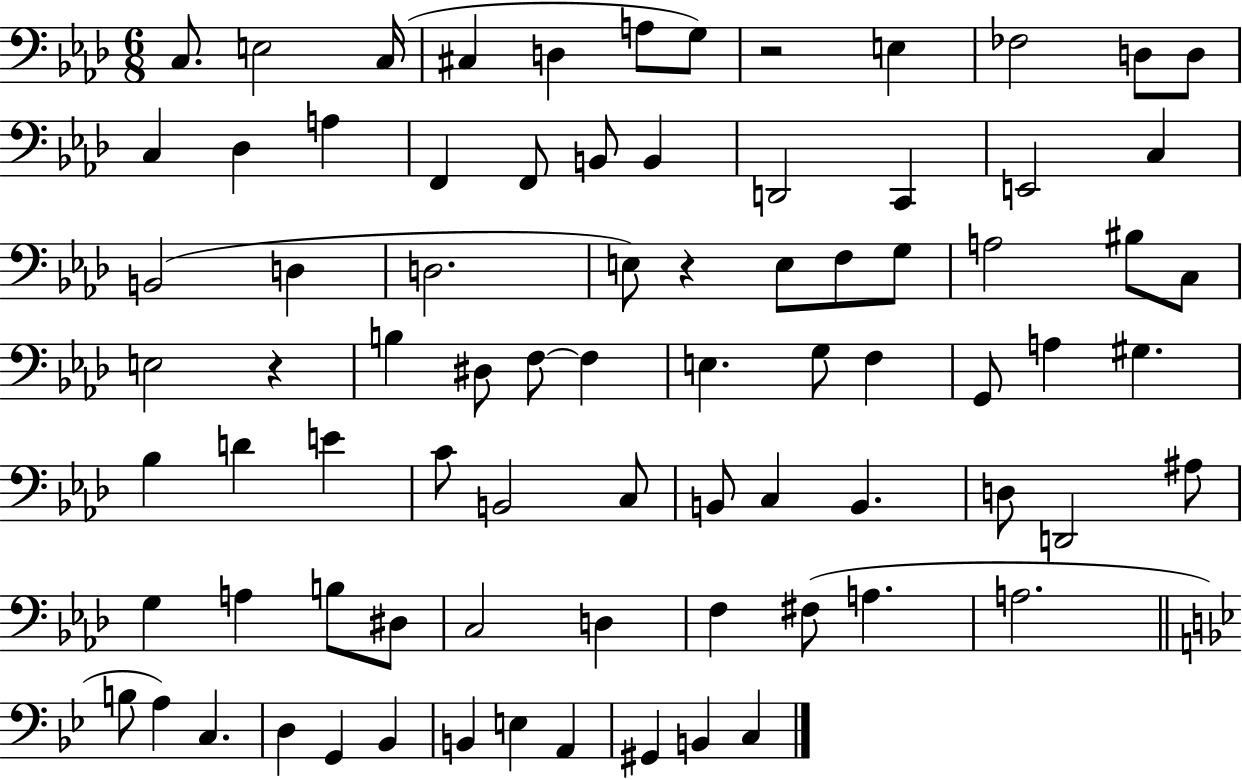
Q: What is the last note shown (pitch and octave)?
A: C3